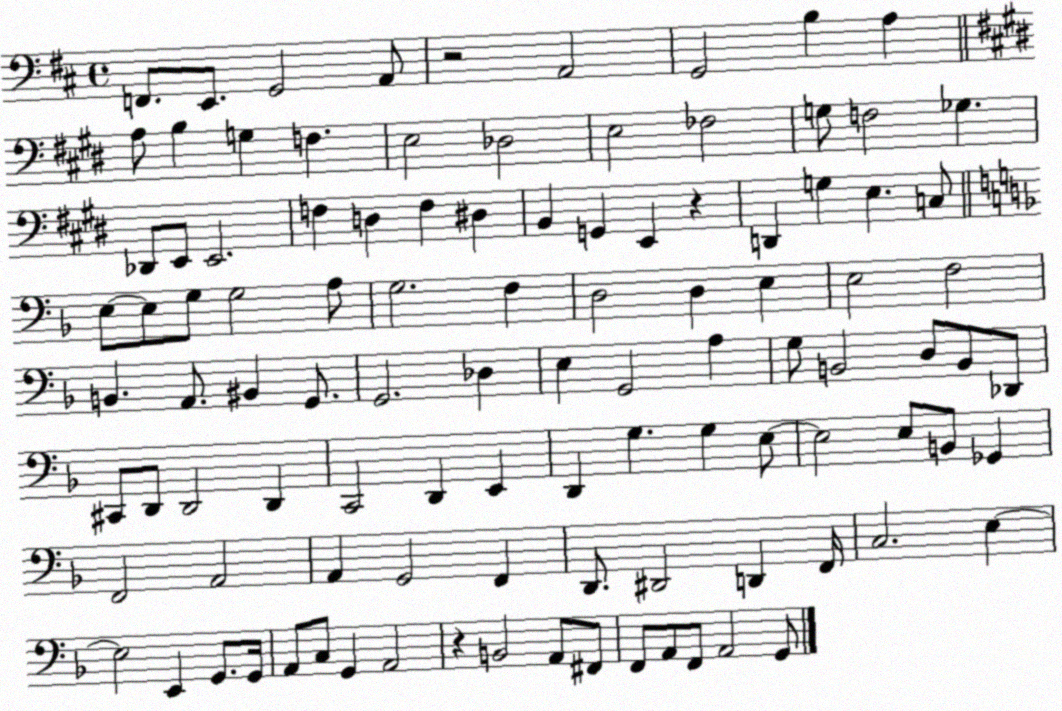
X:1
T:
M:C
L:1/8
K:D clef=bass
=F,,3/2 E,,3/2 G,,4 A,, | z4 A,,4 | G,,4 B,2 A,2 ||
K:E clef=bass
A, B,2 =G,2 =F,3 | E,4 _D,4 | E,4 _F,4 | =G, =F,4 _G,3 |
_D,, E,, E,,6 | =F,2 =D,2 =F,2 ^D,2 | B,,2 =G,,2 E,,2 z2 | =D,,2 =G,2 E,3 =C, ||
K:F clef=bass
E,- E, G, G,4 A, | G,6 F,2 | D,4 D,2 E,2 | E,4 F,4 |
=B,,3 A,,3/2 ^B,,2 G,,3/2 | G,,6 _D,2 | E,2 G,,4 A,2 | G, =B,,4 D, =B,, _D,, |
^C,, D,, D,,4 D,,2 | C,,4 D,,2 E,,2 | D,,2 G,3 G,2 E,- | E,4 E, =B,, _G,,2 |
F,,4 A,,4 | A,,2 G,,4 F,,2 | D,,3/2 ^D,,4 =D,,2 F,,/2 | C,6 E,2- |
E,4 E,,2 G,,3/2 G,,/2 | A,, C, G,,2 A,,4 | z2 =B,,4 A,, ^F,, | F,, A,, F,, A,,4 G,, |]